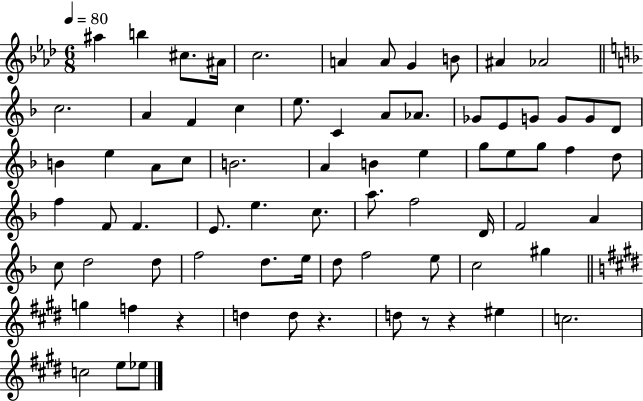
A#5/q B5/q C#5/e. A#4/s C5/h. A4/q A4/e G4/q B4/e A#4/q Ab4/h C5/h. A4/q F4/q C5/q E5/e. C4/q A4/e Ab4/e. Gb4/e E4/e G4/e G4/e G4/e D4/e B4/q E5/q A4/e C5/e B4/h. A4/q B4/q E5/q G5/e E5/e G5/e F5/q D5/e F5/q F4/e F4/q. E4/e. E5/q. C5/e. A5/e. F5/h D4/s F4/h A4/q C5/e D5/h D5/e F5/h D5/e. E5/s D5/e F5/h E5/e C5/h G#5/q G5/q F5/q R/q D5/q D5/e R/q. D5/e R/e R/q E#5/q C5/h. C5/h E5/e Eb5/e